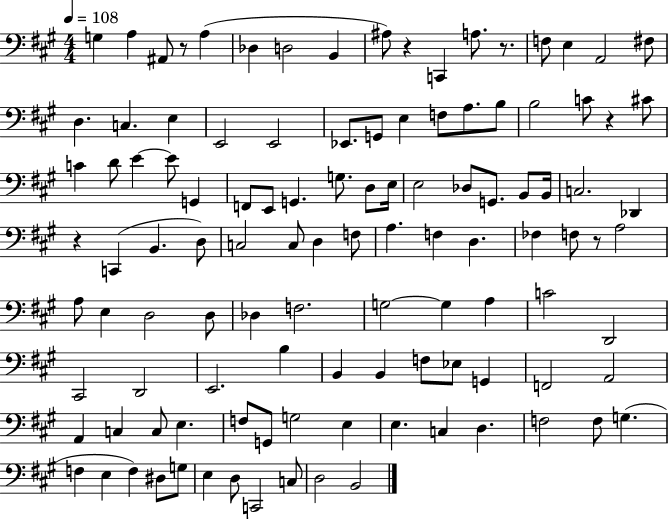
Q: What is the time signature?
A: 4/4